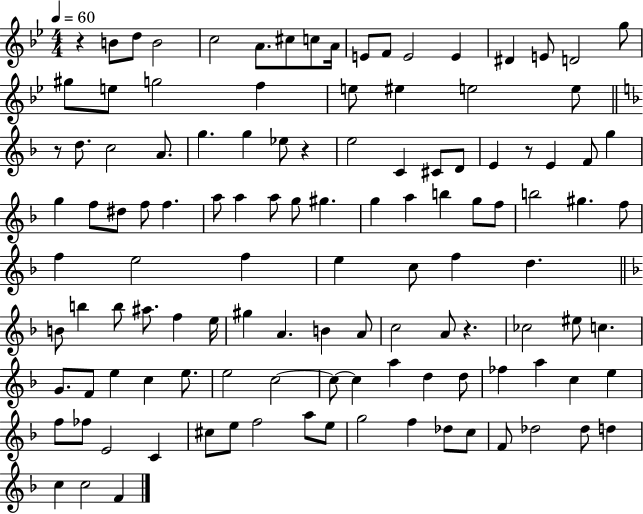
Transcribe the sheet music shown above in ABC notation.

X:1
T:
M:4/4
L:1/8
Q:1/4=60
K:Bb
z2 =B d =B4 | c4 A3/2 ^c =c A/2 | =E F =E4 =E2 | ^D2 =E =D4 g |
^g =e =g4 f2 | =e ^e2 =e4 =e ||
K:Dm
z d3/2 c4 A3/2 | g3 g2 _e z2 | e4 C2 ^C D | E2 z E2 F g2 |
g2 f ^d f f3 | a a2 a g ^g3 | g2 a2 =b2 g f | =b4 ^g3 f |
f2 e4 f2 | e2 c f2 d3 ||
K:Dm
=B =b2 =b ^a3/2 f2 e/2 | ^g2 A3 =B2 A | c4 A z3 | _c4 ^e =c3 |
G3/2 F e2 c2 e3/2 | e4 c4- | c- c2 a2 d2 d | _f2 a2 c2 e2 |
f _f E4 C2 | ^c e f4 a e | g4 f2 _d c | F _d4 _d =d2 |
c2 c4 F2 |]